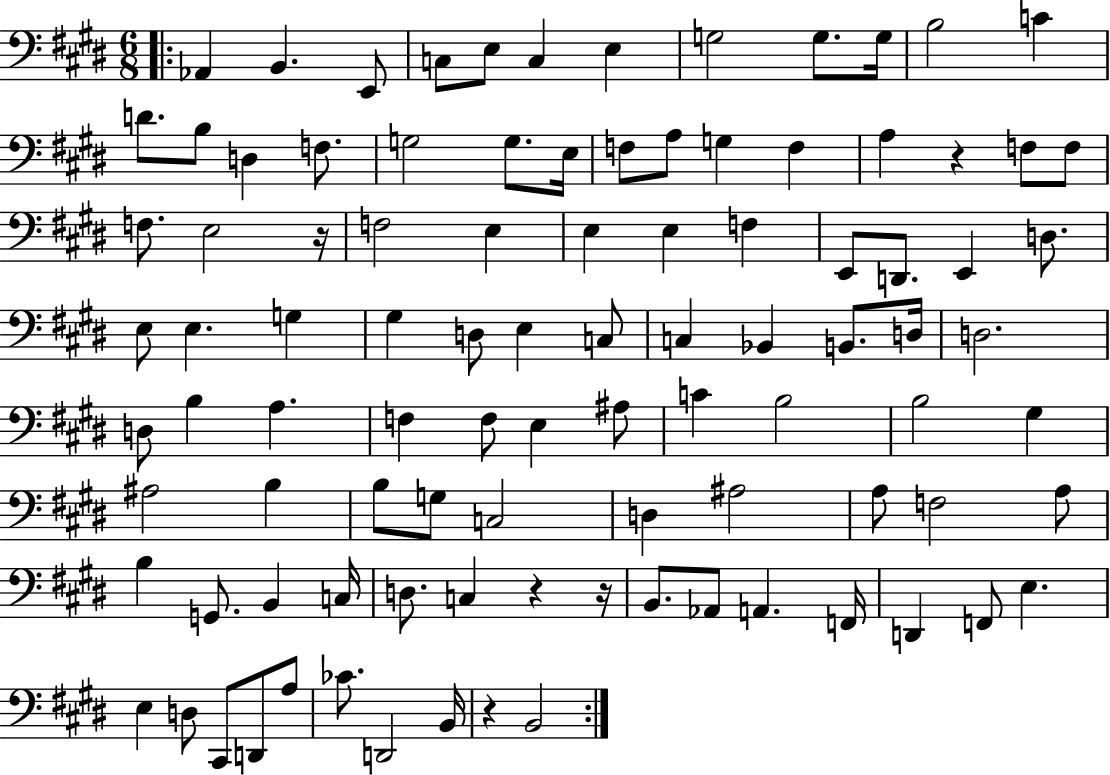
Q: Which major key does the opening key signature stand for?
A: E major